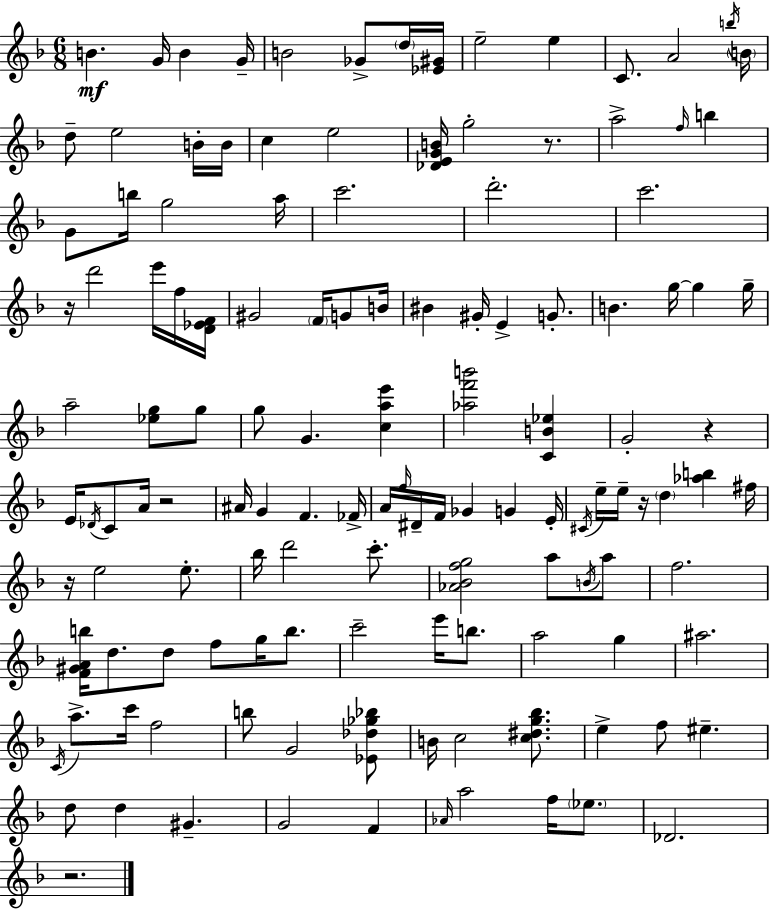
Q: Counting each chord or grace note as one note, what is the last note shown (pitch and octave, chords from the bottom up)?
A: Db4